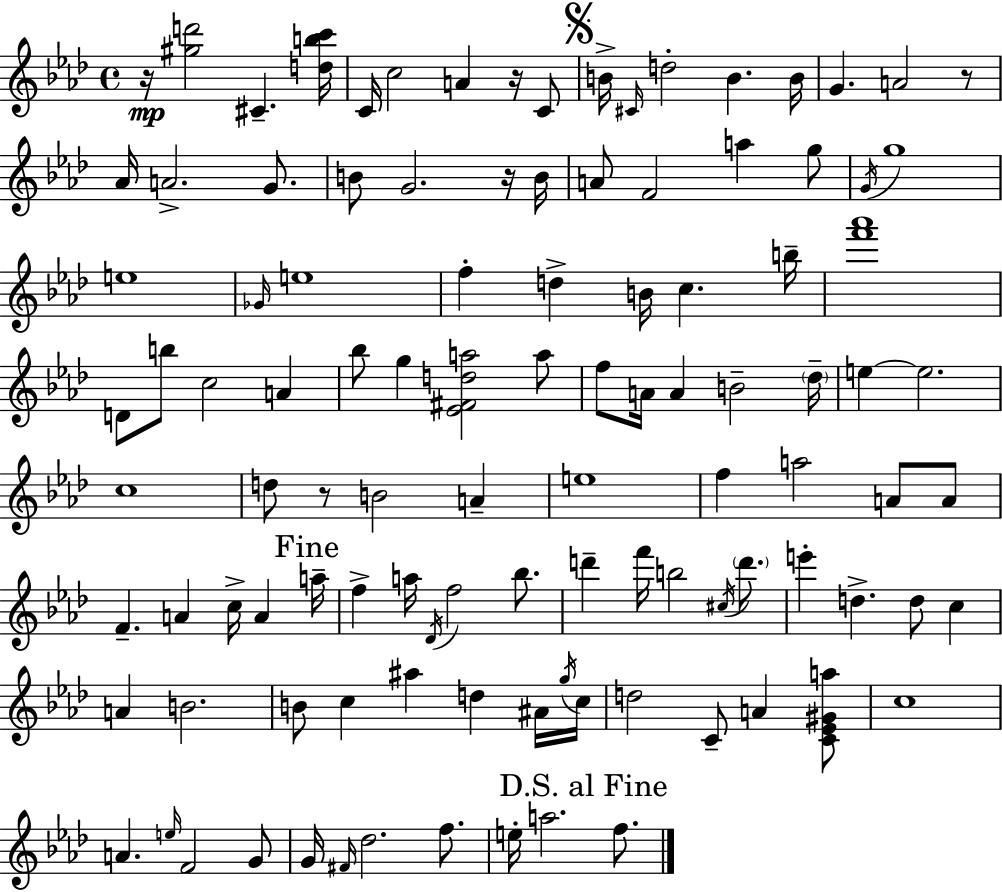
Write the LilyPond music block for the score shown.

{
  \clef treble
  \time 4/4
  \defaultTimeSignature
  \key f \minor
  r16\mp <gis'' d'''>2 cis'4.-- <d'' b'' c'''>16 | c'16 c''2 a'4 r16 c'8 | \mark \markup { \musicglyph "scripts.segno" } b'16-> \grace { cis'16 } d''2-. b'4. b'16 | g'4. a'2 r8 | \break aes'16 a'2.-> g'8. | b'8 g'2. r16 b'16 | a'8 f'2 a''4 g''8 | \acciaccatura { g'16 } g''1 | \break e''1 | \grace { ges'16 } e''1 | f''4-. d''4-> b'16 c''4. b''16-- | <f''' aes'''>1 | \break d'8 b''8 c''2 a'4 | bes''8 g''4 <ees' fis' d'' a''>2 a''8 | f''8 a'16 a'4 b'2-- \parenthesize des''16-- | e''4~ e''2. | \break c''1 | d''8 r8 b'2 a'4-- | e''1 | f''4 a''2 a'8 a'8 | \break f'4.-- a'4 c''16-> a'4 a''16-- | \once \override Score.RehearsalMark.break-visibility = #begin-of-line-invisible \once \override Score.RehearsalMark.self-alignment-X = #RIGHT \mark "Fine" f''4-> a''16 \acciaccatura { des'16 } f''2 bes''8. | d'''4-- f'''16 b''2 \acciaccatura { cis''16 } \parenthesize d'''8. | e'''4-. d''4.-> d''8 c''4 | \break a'4 b'2. | b'8 c''4 ais''4 d''4 ais'16 \acciaccatura { g''16 } c''16 | d''2 c'8-- a'4 <c' ees' gis' a''>8 | c''1 | \break a'4. \grace { e''16 } f'2 g'8 | g'16 \grace { fis'16 } des''2. f''8. | e''16-. a''2. f''8. | \once \override Score.RehearsalMark.break-visibility = #begin-of-line-invisible \once \override Score.RehearsalMark.self-alignment-X = #RIGHT \mark "D.S. al Fine" \bar "|."
}